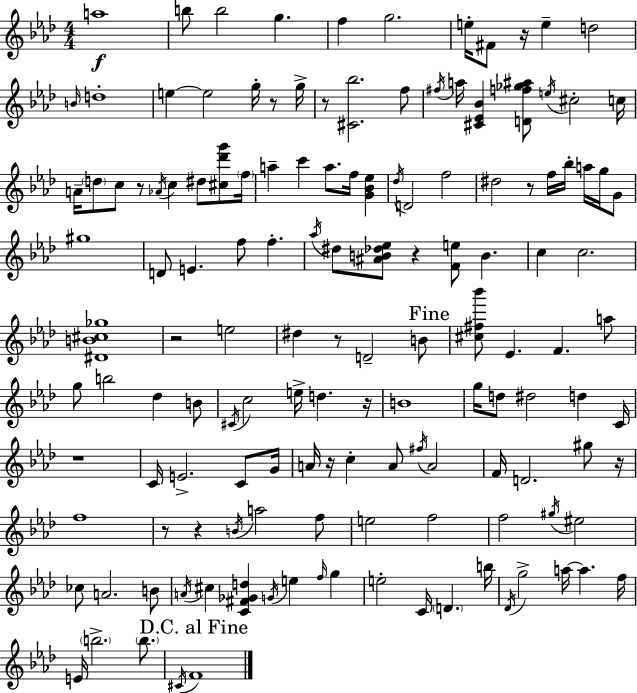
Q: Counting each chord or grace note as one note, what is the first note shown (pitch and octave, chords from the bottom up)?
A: A5